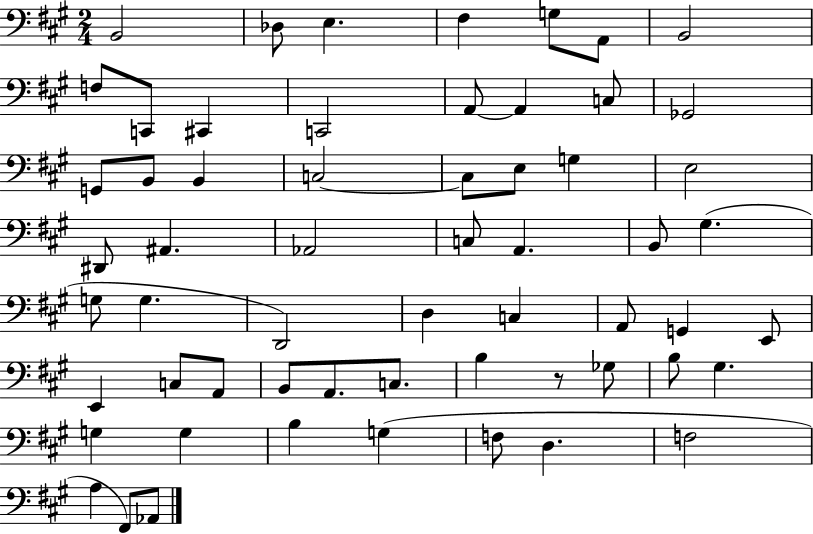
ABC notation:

X:1
T:
M:2/4
L:1/8
K:A clef=bass
B,,4 | _D, E,3 | F,2 =G, A,, | B,,4 |
=F, =C,, ^C,,2 | =C,,4 | A,,- A,,2 =C, | _G,,4 |
=G,, B,, B,,2 | =C,4- | =C, E, =G,2 | E,4 |
^D,, ^A,,3 | _A,,4 | =C, A,,3 | B,, (G,3 |
=G, =G,3 | D,,4) | D,2 =C,2 | A,, =G,,2 E,, |
E,,2 =C, A,, | B,, A,,3/2 =C,3/2 | B,2 z _G, | B, G,3 |
=G,2 =G,2 | B,2 (=G,2 | =F, D,3 | =F,4 |
A,2 F,,) _A,, |]